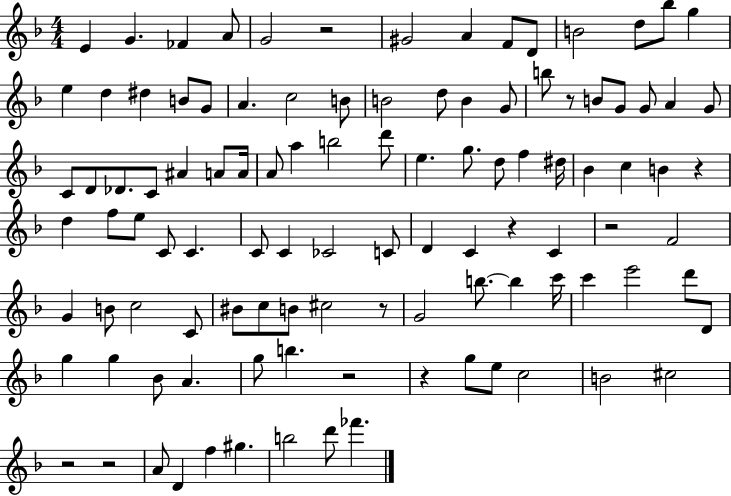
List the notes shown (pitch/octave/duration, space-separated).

E4/q G4/q. Fb4/q A4/e G4/h R/h G#4/h A4/q F4/e D4/e B4/h D5/e Bb5/e G5/q E5/q D5/q D#5/q B4/e G4/e A4/q. C5/h B4/e B4/h D5/e B4/q G4/e B5/e R/e B4/e G4/e G4/e A4/q G4/e C4/e D4/e Db4/e. C4/e A#4/q A4/e A4/s A4/e A5/q B5/h D6/e E5/q. G5/e. D5/e F5/q D#5/s Bb4/q C5/q B4/q R/q D5/q F5/e E5/e C4/e C4/q. C4/e C4/q Cb4/h C4/e D4/q C4/q R/q C4/q R/h F4/h G4/q B4/e C5/h C4/e B#4/e C5/e B4/e C#5/h R/e G4/h B5/e. B5/q C6/s C6/q E6/h D6/e D4/e G5/q G5/q Bb4/e A4/q. G5/e B5/q. R/h R/q G5/e E5/e C5/h B4/h C#5/h R/h R/h A4/e D4/q F5/q G#5/q. B5/h D6/e Fb6/q.